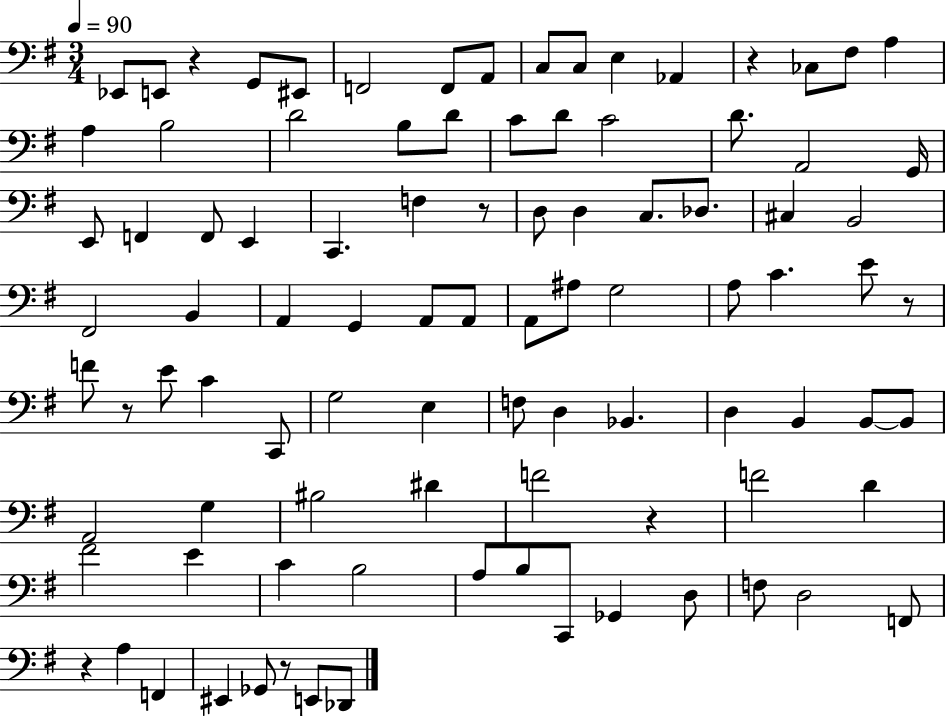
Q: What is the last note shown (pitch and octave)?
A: Db2